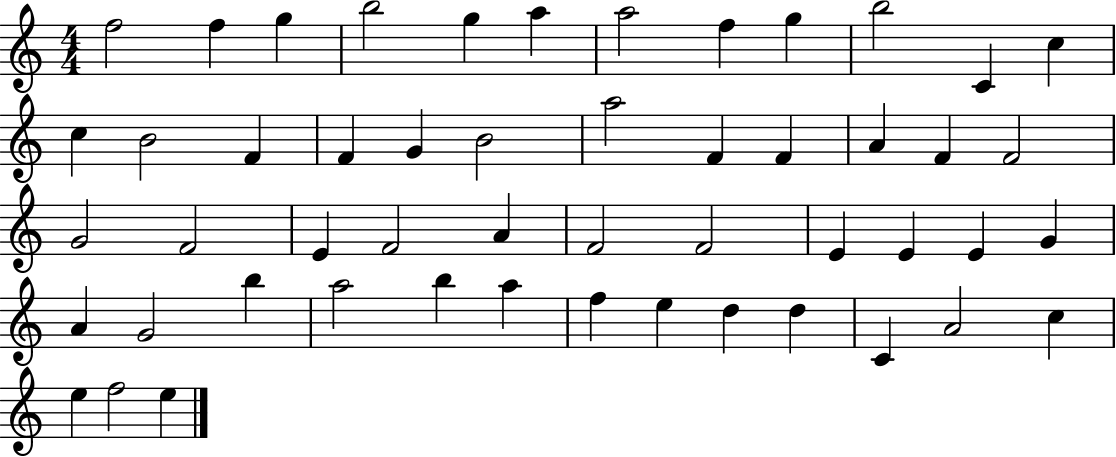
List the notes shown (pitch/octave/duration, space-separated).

F5/h F5/q G5/q B5/h G5/q A5/q A5/h F5/q G5/q B5/h C4/q C5/q C5/q B4/h F4/q F4/q G4/q B4/h A5/h F4/q F4/q A4/q F4/q F4/h G4/h F4/h E4/q F4/h A4/q F4/h F4/h E4/q E4/q E4/q G4/q A4/q G4/h B5/q A5/h B5/q A5/q F5/q E5/q D5/q D5/q C4/q A4/h C5/q E5/q F5/h E5/q